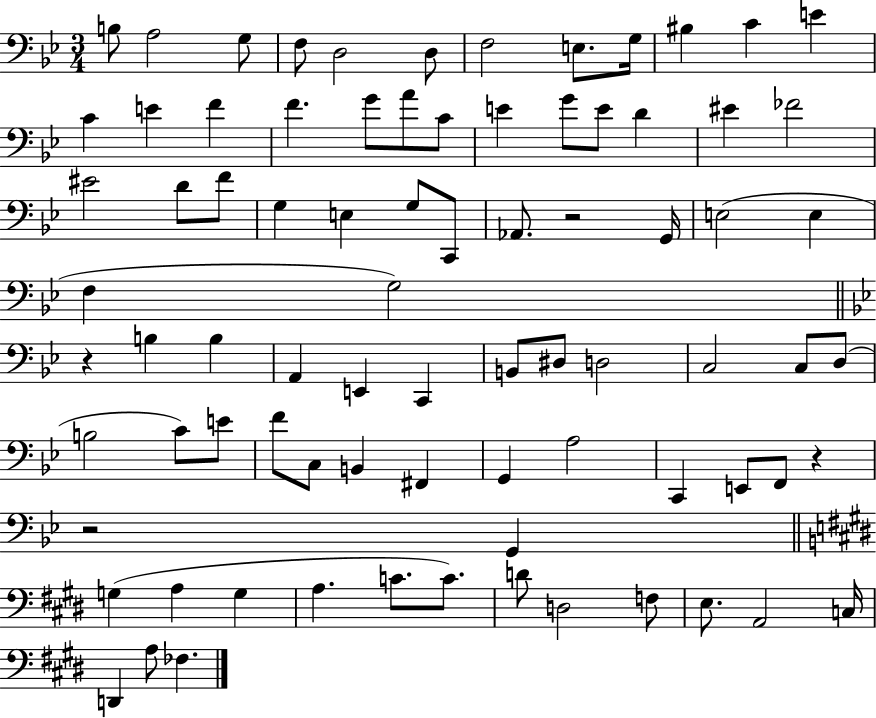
B3/e A3/h G3/e F3/e D3/h D3/e F3/h E3/e. G3/s B#3/q C4/q E4/q C4/q E4/q F4/q F4/q. G4/e A4/e C4/e E4/q G4/e E4/e D4/q E#4/q Fb4/h E#4/h D4/e F4/e G3/q E3/q G3/e C2/e Ab2/e. R/h G2/s E3/h E3/q F3/q G3/h R/q B3/q B3/q A2/q E2/q C2/q B2/e D#3/e D3/h C3/h C3/e D3/e B3/h C4/e E4/e F4/e C3/e B2/q F#2/q G2/q A3/h C2/q E2/e F2/e R/q R/h G2/q G3/q A3/q G3/q A3/q. C4/e. C4/e. D4/e D3/h F3/e E3/e. A2/h C3/s D2/q A3/e Fb3/q.